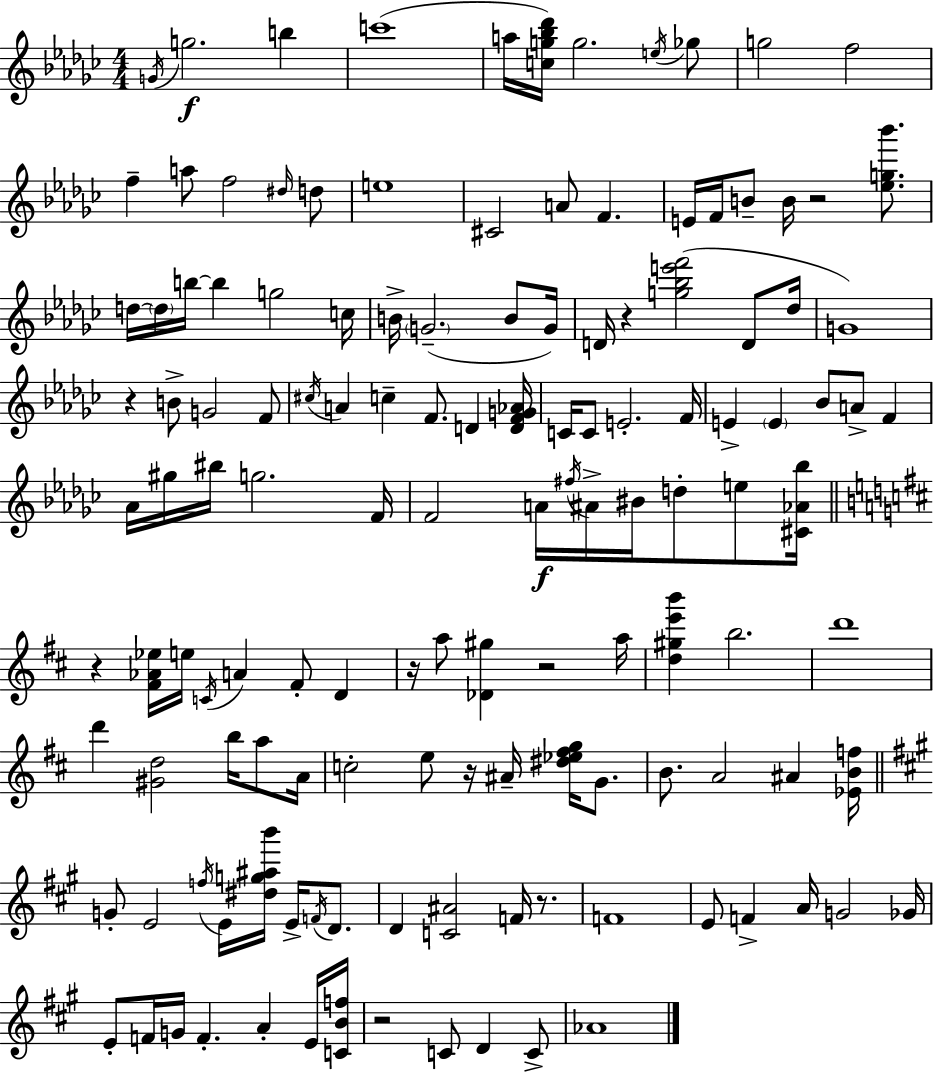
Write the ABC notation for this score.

X:1
T:
M:4/4
L:1/8
K:Ebm
{/=G/2} !f!=g6 =b2 | (=c'8 | =a/2 [=c=gbd']/2) =g6 {/=e/2} _g | =g4 f4 |
!tenuto!f2 =a f4 {^d/2} =d | =e8 | ^C4 =A F3 | =E/2 F/2 !tenuto!=B =B/2 z4 [_e=g_b']3/2 |
=d/2- =d/2 =b/2- =b2 =g4 =c/2 | !accent!=B/2 (!tenuto!=G6 =B =G/2) | =D/2 z2 ([=gb=e'f']4 =D _d/2 | =G8) |
z2 !accent!=B =G4 F | {/^c/2} =A2 !tenuto!=c2 F3/2 =D2 [=DF=G_A]/2 | =C/2 =C .=E6 F/2 | !accent!=E2 =E2 B !accent!=A F2 |
A/2 ^g/2 ^b/2 =g6 F/2 | F4 !f!=A/2 {/^f/2} !accent!^A/2 ^B/2 .=d =e [^C_A_b]/2 ||
K:Bm
z2 [F_A_e]/2 =e/2 {/=C/2} =A2 .F D2 | z/2 a [_D^g]2 z4 a/2 | [d^ge'b']2 b6 | d'8 |
d'2 [^Gd]4 b/2 a A/2 | .=c4 e z/2 !tenuto!^A/2 [^d_efg]/2 G3/2 | B3/2 A4 ^A2 [_EB=f]/2 ||
K:A
.=G E4 {/=f/2} E/2 [^d=g^ab']/2 !accent!E/2 {/=F/2} =D3/2 | D2 [=C^A]4 =F/2 z3/2 | =F8 | E !accent!=F2 A/2 =G4 _G/2 |
.E =F/2 =G/2 .=F3 .A2 E/2 [=CB=f]/2 | z4 =C D2 !accent!=C | _A8 |]